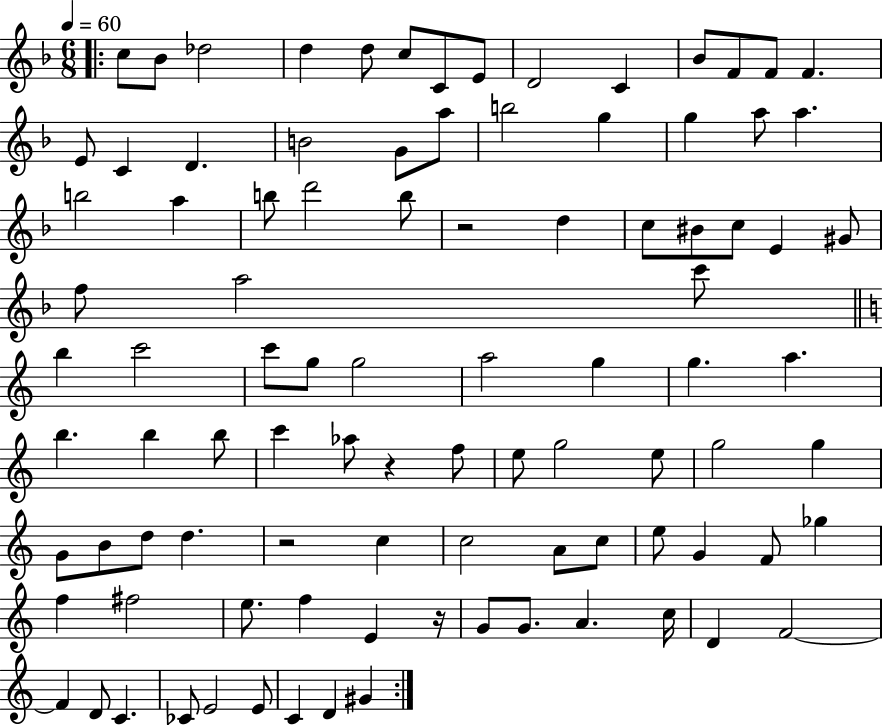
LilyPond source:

{
  \clef treble
  \numericTimeSignature
  \time 6/8
  \key f \major
  \tempo 4 = 60
  \repeat volta 2 { \bar ".|:" c''8 bes'8 des''2 | d''4 d''8 c''8 c'8 e'8 | d'2 c'4 | bes'8 f'8 f'8 f'4. | \break e'8 c'4 d'4. | b'2 g'8 a''8 | b''2 g''4 | g''4 a''8 a''4. | \break b''2 a''4 | b''8 d'''2 b''8 | r2 d''4 | c''8 bis'8 c''8 e'4 gis'8 | \break f''8 a''2 c'''8 | \bar "||" \break \key a \minor b''4 c'''2 | c'''8 g''8 g''2 | a''2 g''4 | g''4. a''4. | \break b''4. b''4 b''8 | c'''4 aes''8 r4 f''8 | e''8 g''2 e''8 | g''2 g''4 | \break g'8 b'8 d''8 d''4. | r2 c''4 | c''2 a'8 c''8 | e''8 g'4 f'8 ges''4 | \break f''4 fis''2 | e''8. f''4 e'4 r16 | g'8 g'8. a'4. c''16 | d'4 f'2~ | \break f'4 d'8 c'4. | ces'8 e'2 e'8 | c'4 d'4 gis'4 | }
}